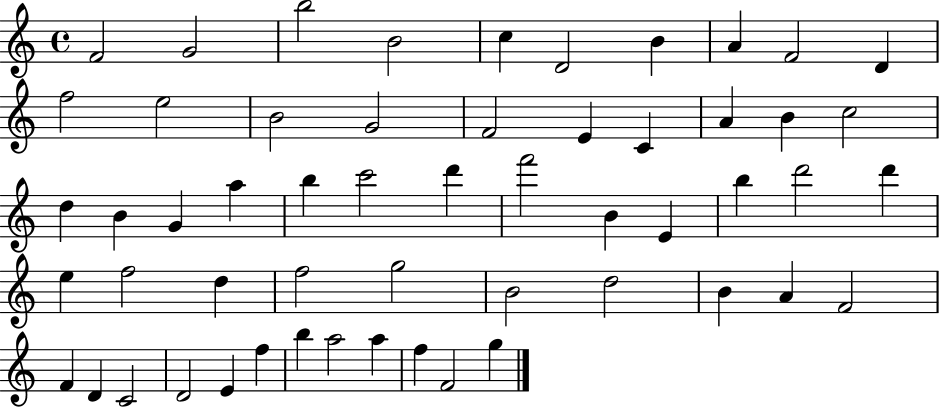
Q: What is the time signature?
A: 4/4